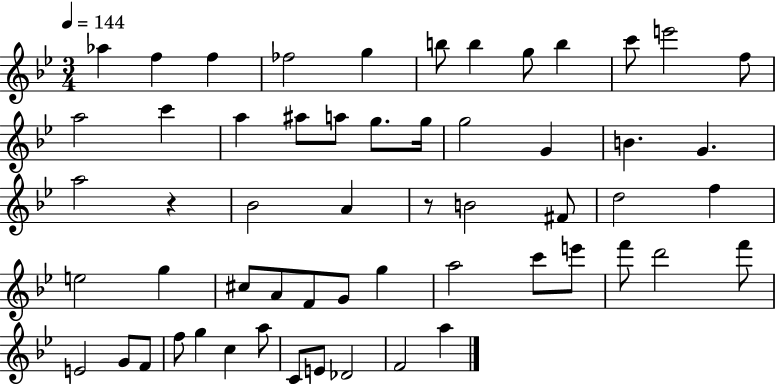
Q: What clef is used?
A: treble